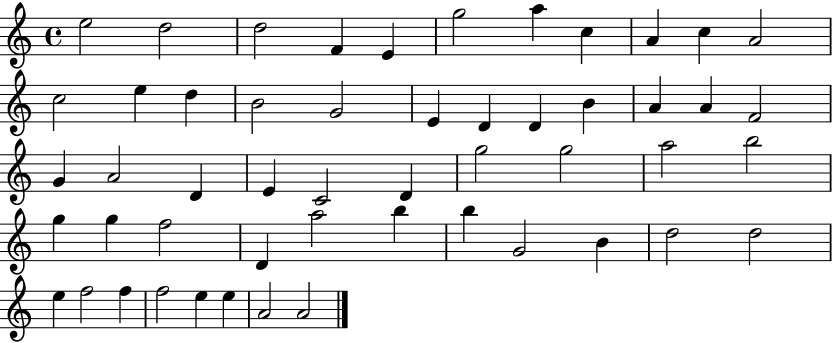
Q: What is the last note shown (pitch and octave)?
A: A4